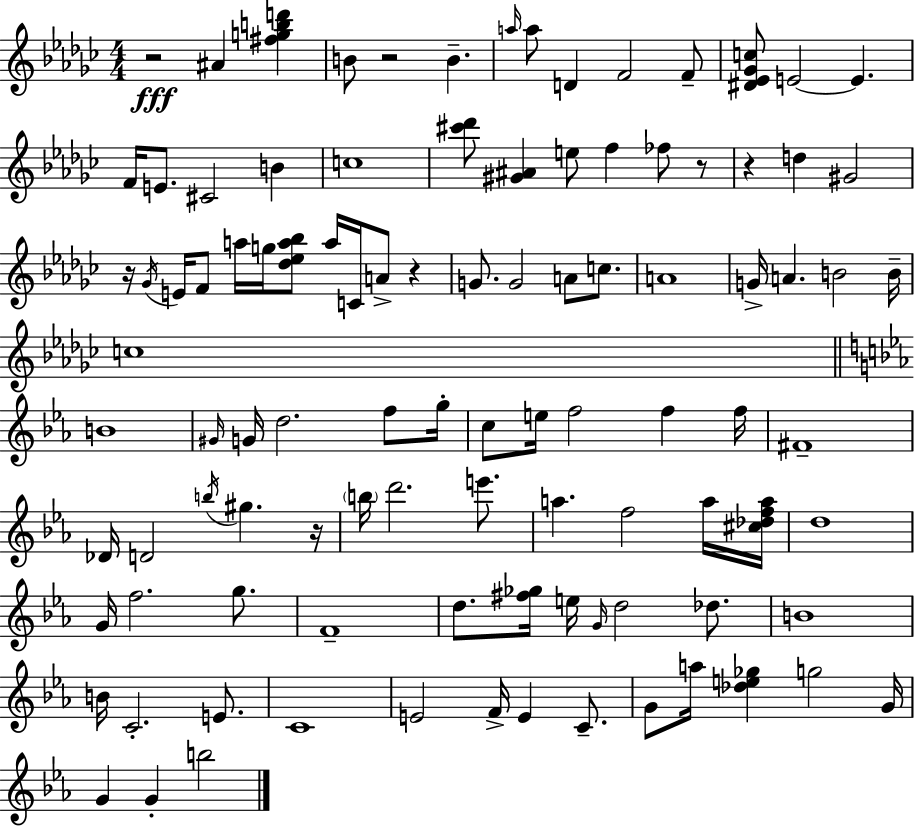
{
  \clef treble
  \numericTimeSignature
  \time 4/4
  \key ees \minor
  r2\fff ais'4 <fis'' g'' b'' d'''>4 | b'8 r2 b'4.-- | \grace { a''16 } a''8 d'4 f'2 f'8-- | <dis' ees' ges' c''>8 e'2~ e'4. | \break f'16 e'8. cis'2 b'4 | c''1 | <cis''' des'''>8 <gis' ais'>4 e''8 f''4 fes''8 r8 | r4 d''4 gis'2 | \break r16 \acciaccatura { ges'16 } e'16 f'8 a''16 g''16 <des'' ees'' a'' bes''>8 a''16 c'16 a'8-> r4 | g'8. g'2 a'8 c''8. | a'1 | g'16-> a'4. b'2 b'16-- | \break c''1 | \bar "||" \break \key ees \major b'1 | \grace { gis'16 } g'16 d''2. f''8 g''16-. | c''8 e''16 f''2 f''4 f''16 | fis'1-- | \break des'16 d'2 \acciaccatura { b''16 } gis''4. r16 | \parenthesize b''16 d'''2. e'''8. | a''4. f''2 a''16 <cis'' des'' f'' a''>16 | d''1 | \break g'16 f''2. g''8. | f'1-- | d''8. <fis'' ges''>16 e''16 \grace { g'16 } d''2 des''8. | b'1 | \break b'16 c'2.-. e'8. | c'1 | e'2 f'16-> e'4 c'8.-- | g'8 a''16 <des'' e'' ges''>4 g''2 g'16 | \break g'4 g'4-. b''2 | \bar "|."
}